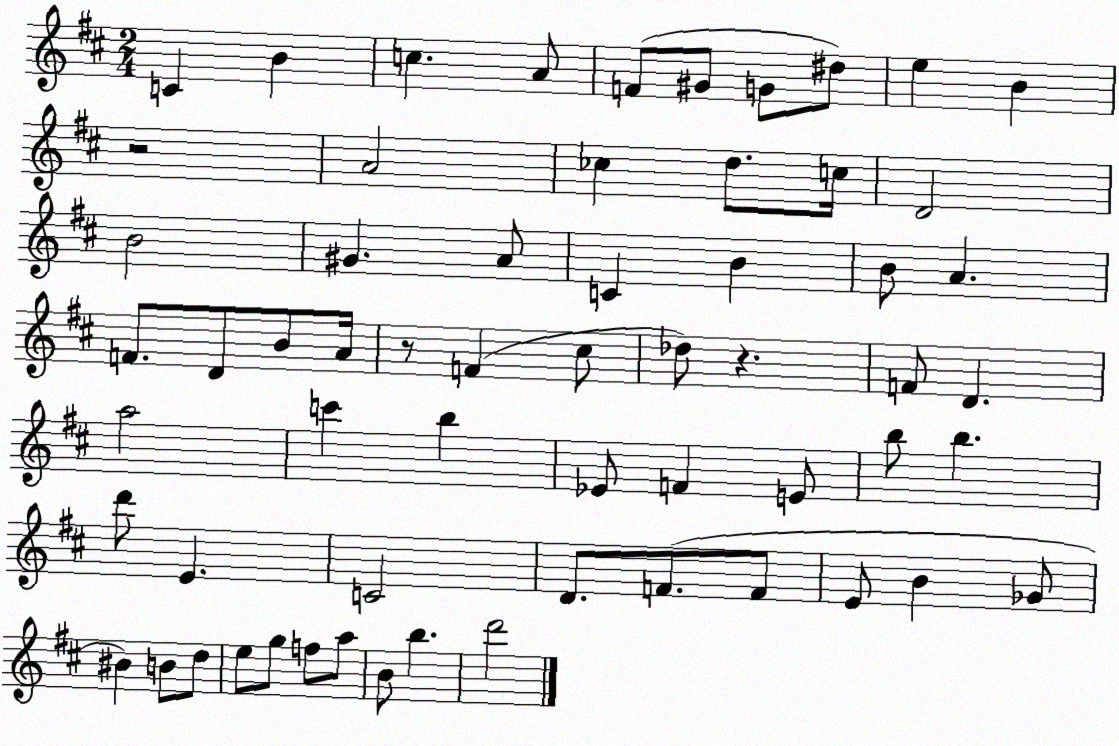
X:1
T:
M:2/4
L:1/8
K:D
=C2 B2 | =c3 A | (=F ^G =G ^d) | e2 B2 |
z4 | A4 | _c2 d3/2 =c/2 | D4 |
B4 | ^G3 A | =C2 B2 | B A3 |
=F3/2 D B A/2 | z (=F2 c | _d) z3 | =F D3 |
a4 | =c'2 b2 | _E =F2 =E | b b3 |
d' E3 | =C4 | D3/2 (=F3/2 =F | E B2 _G |
^B2) =B d | e g =f a | B b3 | d'4 |]